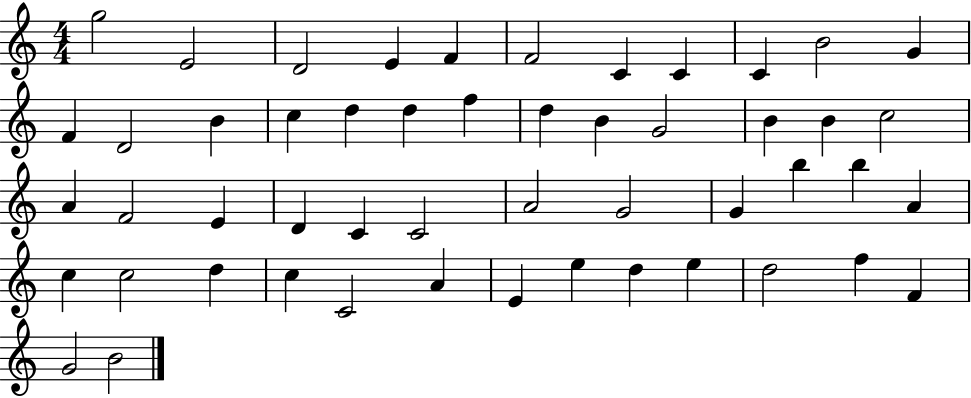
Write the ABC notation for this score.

X:1
T:
M:4/4
L:1/8
K:C
g4 E4 | D4 E2 F2 | F4 C2 C2 | C2 B4 G2 |
F2 D4 B2 | c2 d2 d2 f2 | d2 B2 G4 | B2 B2 c4 |
A2 F4 E2 | D2 C2 C4 | A4 G4 | G2 b2 b2 A2 |
c2 c4 d2 | c2 C4 A2 | E2 e2 d2 e2 | d4 f2 F2 |
G4 B4 |]